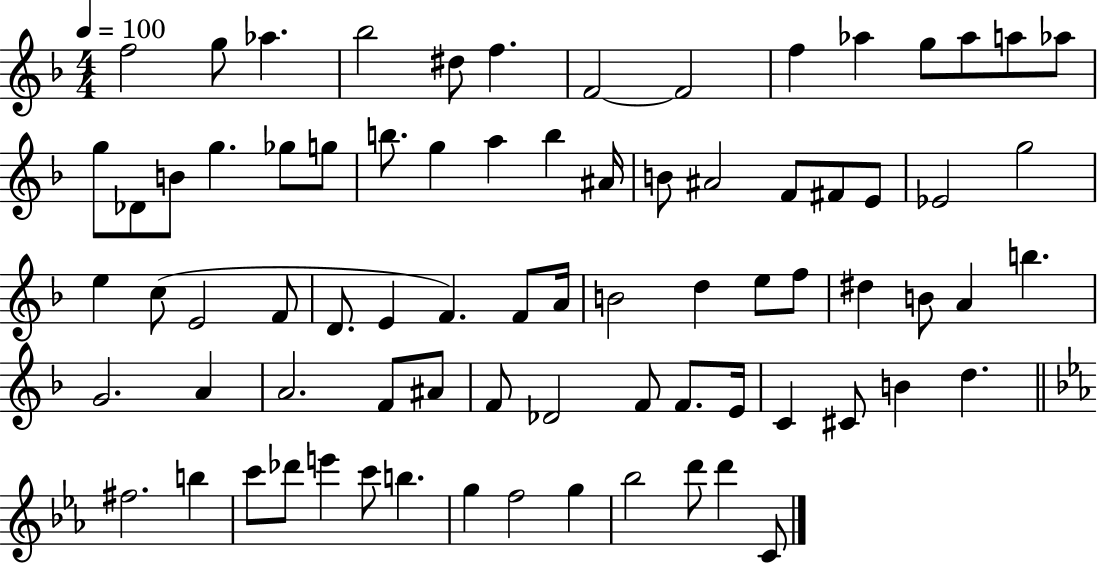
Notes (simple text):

F5/h G5/e Ab5/q. Bb5/h D#5/e F5/q. F4/h F4/h F5/q Ab5/q G5/e Ab5/e A5/e Ab5/e G5/e Db4/e B4/e G5/q. Gb5/e G5/e B5/e. G5/q A5/q B5/q A#4/s B4/e A#4/h F4/e F#4/e E4/e Eb4/h G5/h E5/q C5/e E4/h F4/e D4/e. E4/q F4/q. F4/e A4/s B4/h D5/q E5/e F5/e D#5/q B4/e A4/q B5/q. G4/h. A4/q A4/h. F4/e A#4/e F4/e Db4/h F4/e F4/e. E4/s C4/q C#4/e B4/q D5/q. F#5/h. B5/q C6/e Db6/e E6/q C6/e B5/q. G5/q F5/h G5/q Bb5/h D6/e D6/q C4/e